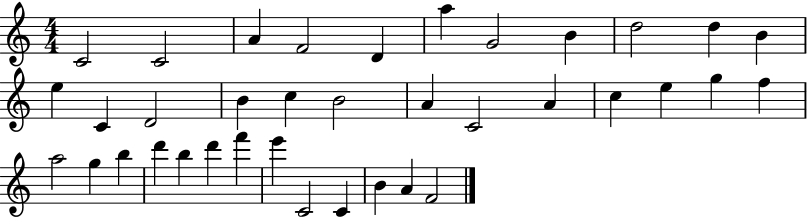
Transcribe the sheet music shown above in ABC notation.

X:1
T:
M:4/4
L:1/8
K:C
C4 C4 | A2 F4 D2 | a2 G4 B2 | d4 d2 B2 |
e2 C2 D4 | B2 c2 B4 | A2 C4 A2 | c2 e2 g2 f2 |
a4 g2 b2 | d'2 b2 d'2 f'2 | e'2 C4 C2 | B2 A2 F4 |]